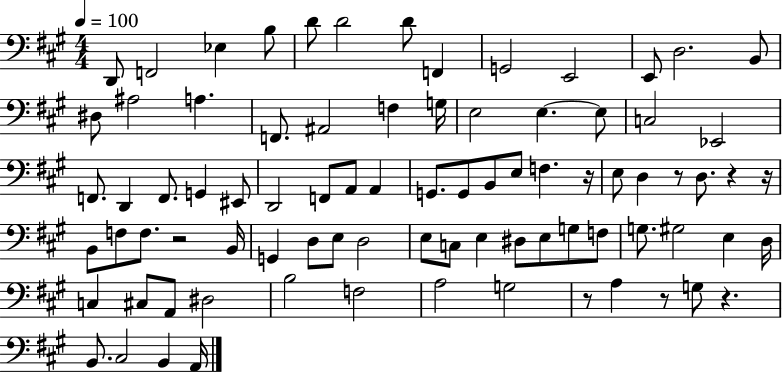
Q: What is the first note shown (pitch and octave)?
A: D2